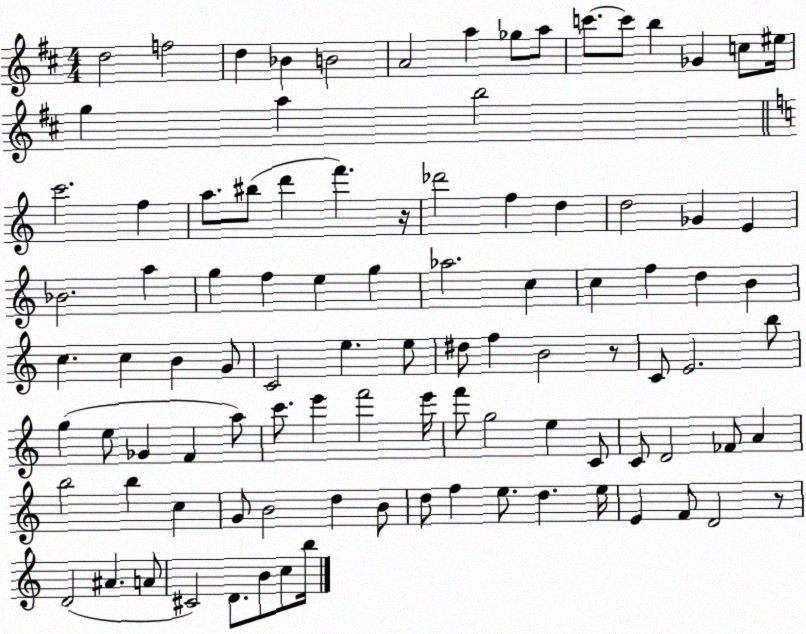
X:1
T:
M:4/4
L:1/8
K:D
d4 =f4 | d2 _B2 =B4 | A4 a2 _g a | =c'3/2- =c' b2 _G2 =c ^e/2 |
g2 a2 b4 ||
K:C
c'6 f2 | a3/2 (^b d'2 f'3) z/2 | _d'4 f2 =d2 | d4 _G2 E2 |
_B6 a2 | g2 f2 e2 g2 | _a6 c2 | c2 f2 d2 B2 |
c3 c2 B2 G | C4 e3 e | ^d f2 B4 z | C E6 b |
(g2 e _G2 F2 a) | c'3/2 e'2 f'4 e'/2 | f' g4 e2 C | C D4 _F A2 |
b4 b2 c2 | G B4 d2 B | d f2 e3/2 d3 e/2 | E2 F D4 z |
(D4 ^A3 =A | ^C4) D3/2 B =c b/2 |]